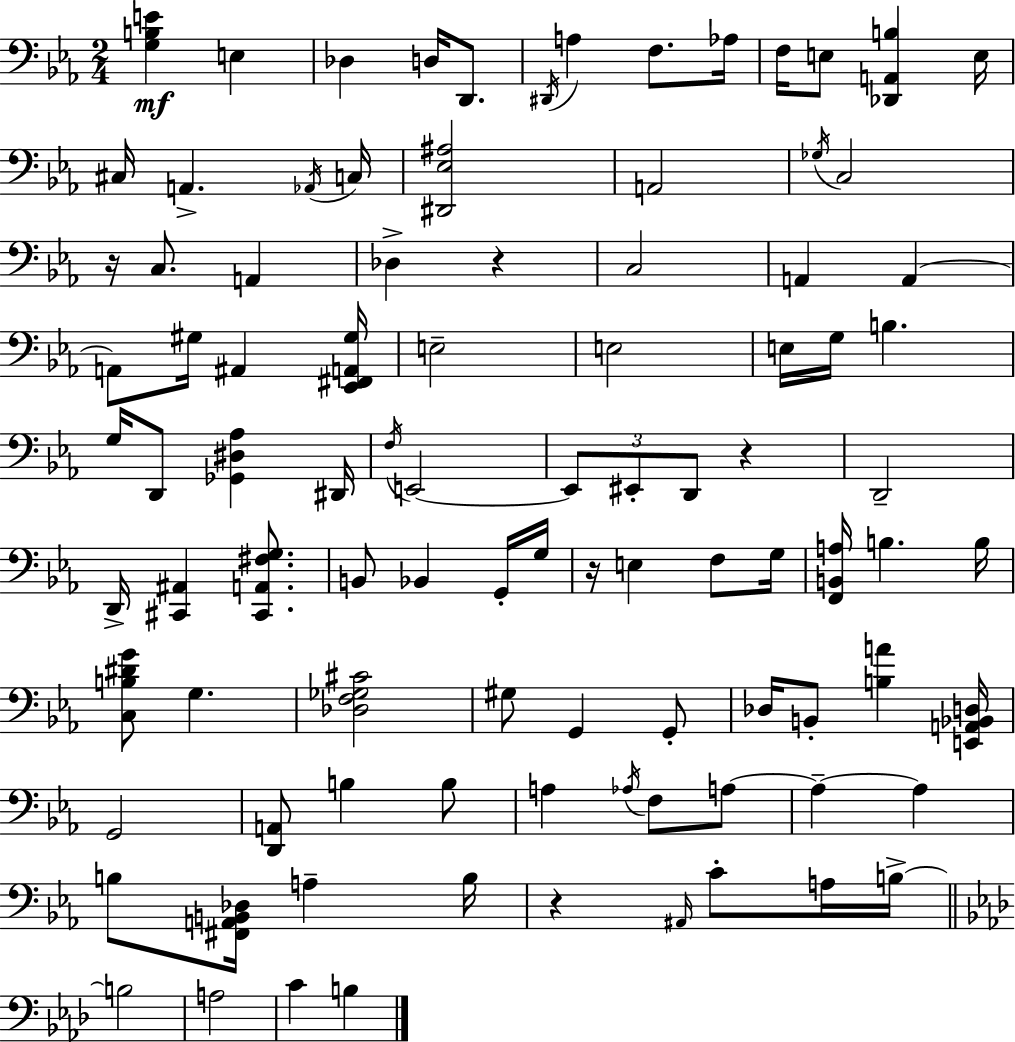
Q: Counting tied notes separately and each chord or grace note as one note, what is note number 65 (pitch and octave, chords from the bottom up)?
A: G2